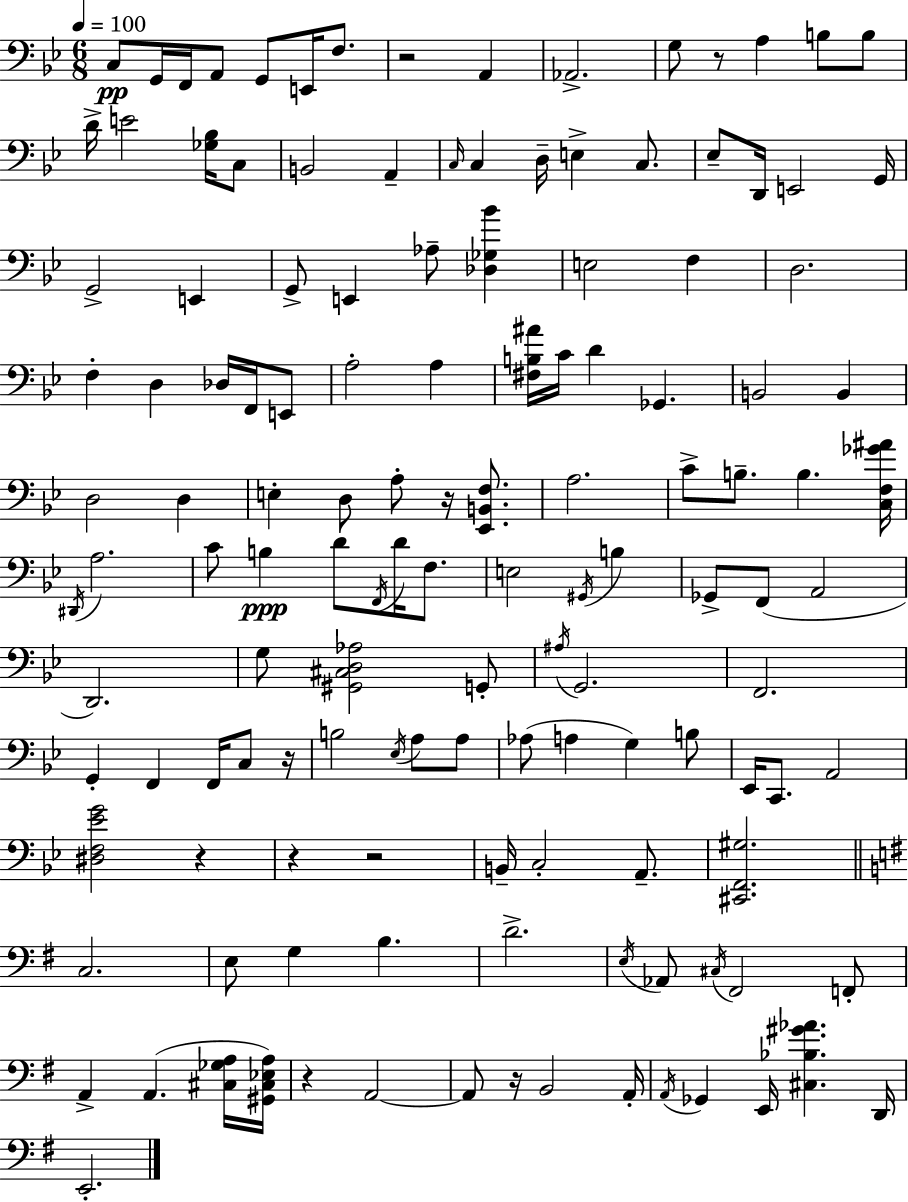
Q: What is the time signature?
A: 6/8